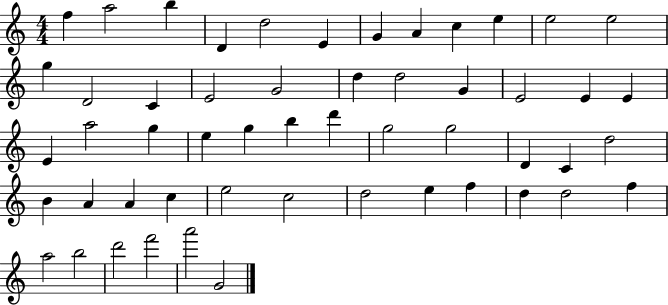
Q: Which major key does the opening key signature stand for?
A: C major